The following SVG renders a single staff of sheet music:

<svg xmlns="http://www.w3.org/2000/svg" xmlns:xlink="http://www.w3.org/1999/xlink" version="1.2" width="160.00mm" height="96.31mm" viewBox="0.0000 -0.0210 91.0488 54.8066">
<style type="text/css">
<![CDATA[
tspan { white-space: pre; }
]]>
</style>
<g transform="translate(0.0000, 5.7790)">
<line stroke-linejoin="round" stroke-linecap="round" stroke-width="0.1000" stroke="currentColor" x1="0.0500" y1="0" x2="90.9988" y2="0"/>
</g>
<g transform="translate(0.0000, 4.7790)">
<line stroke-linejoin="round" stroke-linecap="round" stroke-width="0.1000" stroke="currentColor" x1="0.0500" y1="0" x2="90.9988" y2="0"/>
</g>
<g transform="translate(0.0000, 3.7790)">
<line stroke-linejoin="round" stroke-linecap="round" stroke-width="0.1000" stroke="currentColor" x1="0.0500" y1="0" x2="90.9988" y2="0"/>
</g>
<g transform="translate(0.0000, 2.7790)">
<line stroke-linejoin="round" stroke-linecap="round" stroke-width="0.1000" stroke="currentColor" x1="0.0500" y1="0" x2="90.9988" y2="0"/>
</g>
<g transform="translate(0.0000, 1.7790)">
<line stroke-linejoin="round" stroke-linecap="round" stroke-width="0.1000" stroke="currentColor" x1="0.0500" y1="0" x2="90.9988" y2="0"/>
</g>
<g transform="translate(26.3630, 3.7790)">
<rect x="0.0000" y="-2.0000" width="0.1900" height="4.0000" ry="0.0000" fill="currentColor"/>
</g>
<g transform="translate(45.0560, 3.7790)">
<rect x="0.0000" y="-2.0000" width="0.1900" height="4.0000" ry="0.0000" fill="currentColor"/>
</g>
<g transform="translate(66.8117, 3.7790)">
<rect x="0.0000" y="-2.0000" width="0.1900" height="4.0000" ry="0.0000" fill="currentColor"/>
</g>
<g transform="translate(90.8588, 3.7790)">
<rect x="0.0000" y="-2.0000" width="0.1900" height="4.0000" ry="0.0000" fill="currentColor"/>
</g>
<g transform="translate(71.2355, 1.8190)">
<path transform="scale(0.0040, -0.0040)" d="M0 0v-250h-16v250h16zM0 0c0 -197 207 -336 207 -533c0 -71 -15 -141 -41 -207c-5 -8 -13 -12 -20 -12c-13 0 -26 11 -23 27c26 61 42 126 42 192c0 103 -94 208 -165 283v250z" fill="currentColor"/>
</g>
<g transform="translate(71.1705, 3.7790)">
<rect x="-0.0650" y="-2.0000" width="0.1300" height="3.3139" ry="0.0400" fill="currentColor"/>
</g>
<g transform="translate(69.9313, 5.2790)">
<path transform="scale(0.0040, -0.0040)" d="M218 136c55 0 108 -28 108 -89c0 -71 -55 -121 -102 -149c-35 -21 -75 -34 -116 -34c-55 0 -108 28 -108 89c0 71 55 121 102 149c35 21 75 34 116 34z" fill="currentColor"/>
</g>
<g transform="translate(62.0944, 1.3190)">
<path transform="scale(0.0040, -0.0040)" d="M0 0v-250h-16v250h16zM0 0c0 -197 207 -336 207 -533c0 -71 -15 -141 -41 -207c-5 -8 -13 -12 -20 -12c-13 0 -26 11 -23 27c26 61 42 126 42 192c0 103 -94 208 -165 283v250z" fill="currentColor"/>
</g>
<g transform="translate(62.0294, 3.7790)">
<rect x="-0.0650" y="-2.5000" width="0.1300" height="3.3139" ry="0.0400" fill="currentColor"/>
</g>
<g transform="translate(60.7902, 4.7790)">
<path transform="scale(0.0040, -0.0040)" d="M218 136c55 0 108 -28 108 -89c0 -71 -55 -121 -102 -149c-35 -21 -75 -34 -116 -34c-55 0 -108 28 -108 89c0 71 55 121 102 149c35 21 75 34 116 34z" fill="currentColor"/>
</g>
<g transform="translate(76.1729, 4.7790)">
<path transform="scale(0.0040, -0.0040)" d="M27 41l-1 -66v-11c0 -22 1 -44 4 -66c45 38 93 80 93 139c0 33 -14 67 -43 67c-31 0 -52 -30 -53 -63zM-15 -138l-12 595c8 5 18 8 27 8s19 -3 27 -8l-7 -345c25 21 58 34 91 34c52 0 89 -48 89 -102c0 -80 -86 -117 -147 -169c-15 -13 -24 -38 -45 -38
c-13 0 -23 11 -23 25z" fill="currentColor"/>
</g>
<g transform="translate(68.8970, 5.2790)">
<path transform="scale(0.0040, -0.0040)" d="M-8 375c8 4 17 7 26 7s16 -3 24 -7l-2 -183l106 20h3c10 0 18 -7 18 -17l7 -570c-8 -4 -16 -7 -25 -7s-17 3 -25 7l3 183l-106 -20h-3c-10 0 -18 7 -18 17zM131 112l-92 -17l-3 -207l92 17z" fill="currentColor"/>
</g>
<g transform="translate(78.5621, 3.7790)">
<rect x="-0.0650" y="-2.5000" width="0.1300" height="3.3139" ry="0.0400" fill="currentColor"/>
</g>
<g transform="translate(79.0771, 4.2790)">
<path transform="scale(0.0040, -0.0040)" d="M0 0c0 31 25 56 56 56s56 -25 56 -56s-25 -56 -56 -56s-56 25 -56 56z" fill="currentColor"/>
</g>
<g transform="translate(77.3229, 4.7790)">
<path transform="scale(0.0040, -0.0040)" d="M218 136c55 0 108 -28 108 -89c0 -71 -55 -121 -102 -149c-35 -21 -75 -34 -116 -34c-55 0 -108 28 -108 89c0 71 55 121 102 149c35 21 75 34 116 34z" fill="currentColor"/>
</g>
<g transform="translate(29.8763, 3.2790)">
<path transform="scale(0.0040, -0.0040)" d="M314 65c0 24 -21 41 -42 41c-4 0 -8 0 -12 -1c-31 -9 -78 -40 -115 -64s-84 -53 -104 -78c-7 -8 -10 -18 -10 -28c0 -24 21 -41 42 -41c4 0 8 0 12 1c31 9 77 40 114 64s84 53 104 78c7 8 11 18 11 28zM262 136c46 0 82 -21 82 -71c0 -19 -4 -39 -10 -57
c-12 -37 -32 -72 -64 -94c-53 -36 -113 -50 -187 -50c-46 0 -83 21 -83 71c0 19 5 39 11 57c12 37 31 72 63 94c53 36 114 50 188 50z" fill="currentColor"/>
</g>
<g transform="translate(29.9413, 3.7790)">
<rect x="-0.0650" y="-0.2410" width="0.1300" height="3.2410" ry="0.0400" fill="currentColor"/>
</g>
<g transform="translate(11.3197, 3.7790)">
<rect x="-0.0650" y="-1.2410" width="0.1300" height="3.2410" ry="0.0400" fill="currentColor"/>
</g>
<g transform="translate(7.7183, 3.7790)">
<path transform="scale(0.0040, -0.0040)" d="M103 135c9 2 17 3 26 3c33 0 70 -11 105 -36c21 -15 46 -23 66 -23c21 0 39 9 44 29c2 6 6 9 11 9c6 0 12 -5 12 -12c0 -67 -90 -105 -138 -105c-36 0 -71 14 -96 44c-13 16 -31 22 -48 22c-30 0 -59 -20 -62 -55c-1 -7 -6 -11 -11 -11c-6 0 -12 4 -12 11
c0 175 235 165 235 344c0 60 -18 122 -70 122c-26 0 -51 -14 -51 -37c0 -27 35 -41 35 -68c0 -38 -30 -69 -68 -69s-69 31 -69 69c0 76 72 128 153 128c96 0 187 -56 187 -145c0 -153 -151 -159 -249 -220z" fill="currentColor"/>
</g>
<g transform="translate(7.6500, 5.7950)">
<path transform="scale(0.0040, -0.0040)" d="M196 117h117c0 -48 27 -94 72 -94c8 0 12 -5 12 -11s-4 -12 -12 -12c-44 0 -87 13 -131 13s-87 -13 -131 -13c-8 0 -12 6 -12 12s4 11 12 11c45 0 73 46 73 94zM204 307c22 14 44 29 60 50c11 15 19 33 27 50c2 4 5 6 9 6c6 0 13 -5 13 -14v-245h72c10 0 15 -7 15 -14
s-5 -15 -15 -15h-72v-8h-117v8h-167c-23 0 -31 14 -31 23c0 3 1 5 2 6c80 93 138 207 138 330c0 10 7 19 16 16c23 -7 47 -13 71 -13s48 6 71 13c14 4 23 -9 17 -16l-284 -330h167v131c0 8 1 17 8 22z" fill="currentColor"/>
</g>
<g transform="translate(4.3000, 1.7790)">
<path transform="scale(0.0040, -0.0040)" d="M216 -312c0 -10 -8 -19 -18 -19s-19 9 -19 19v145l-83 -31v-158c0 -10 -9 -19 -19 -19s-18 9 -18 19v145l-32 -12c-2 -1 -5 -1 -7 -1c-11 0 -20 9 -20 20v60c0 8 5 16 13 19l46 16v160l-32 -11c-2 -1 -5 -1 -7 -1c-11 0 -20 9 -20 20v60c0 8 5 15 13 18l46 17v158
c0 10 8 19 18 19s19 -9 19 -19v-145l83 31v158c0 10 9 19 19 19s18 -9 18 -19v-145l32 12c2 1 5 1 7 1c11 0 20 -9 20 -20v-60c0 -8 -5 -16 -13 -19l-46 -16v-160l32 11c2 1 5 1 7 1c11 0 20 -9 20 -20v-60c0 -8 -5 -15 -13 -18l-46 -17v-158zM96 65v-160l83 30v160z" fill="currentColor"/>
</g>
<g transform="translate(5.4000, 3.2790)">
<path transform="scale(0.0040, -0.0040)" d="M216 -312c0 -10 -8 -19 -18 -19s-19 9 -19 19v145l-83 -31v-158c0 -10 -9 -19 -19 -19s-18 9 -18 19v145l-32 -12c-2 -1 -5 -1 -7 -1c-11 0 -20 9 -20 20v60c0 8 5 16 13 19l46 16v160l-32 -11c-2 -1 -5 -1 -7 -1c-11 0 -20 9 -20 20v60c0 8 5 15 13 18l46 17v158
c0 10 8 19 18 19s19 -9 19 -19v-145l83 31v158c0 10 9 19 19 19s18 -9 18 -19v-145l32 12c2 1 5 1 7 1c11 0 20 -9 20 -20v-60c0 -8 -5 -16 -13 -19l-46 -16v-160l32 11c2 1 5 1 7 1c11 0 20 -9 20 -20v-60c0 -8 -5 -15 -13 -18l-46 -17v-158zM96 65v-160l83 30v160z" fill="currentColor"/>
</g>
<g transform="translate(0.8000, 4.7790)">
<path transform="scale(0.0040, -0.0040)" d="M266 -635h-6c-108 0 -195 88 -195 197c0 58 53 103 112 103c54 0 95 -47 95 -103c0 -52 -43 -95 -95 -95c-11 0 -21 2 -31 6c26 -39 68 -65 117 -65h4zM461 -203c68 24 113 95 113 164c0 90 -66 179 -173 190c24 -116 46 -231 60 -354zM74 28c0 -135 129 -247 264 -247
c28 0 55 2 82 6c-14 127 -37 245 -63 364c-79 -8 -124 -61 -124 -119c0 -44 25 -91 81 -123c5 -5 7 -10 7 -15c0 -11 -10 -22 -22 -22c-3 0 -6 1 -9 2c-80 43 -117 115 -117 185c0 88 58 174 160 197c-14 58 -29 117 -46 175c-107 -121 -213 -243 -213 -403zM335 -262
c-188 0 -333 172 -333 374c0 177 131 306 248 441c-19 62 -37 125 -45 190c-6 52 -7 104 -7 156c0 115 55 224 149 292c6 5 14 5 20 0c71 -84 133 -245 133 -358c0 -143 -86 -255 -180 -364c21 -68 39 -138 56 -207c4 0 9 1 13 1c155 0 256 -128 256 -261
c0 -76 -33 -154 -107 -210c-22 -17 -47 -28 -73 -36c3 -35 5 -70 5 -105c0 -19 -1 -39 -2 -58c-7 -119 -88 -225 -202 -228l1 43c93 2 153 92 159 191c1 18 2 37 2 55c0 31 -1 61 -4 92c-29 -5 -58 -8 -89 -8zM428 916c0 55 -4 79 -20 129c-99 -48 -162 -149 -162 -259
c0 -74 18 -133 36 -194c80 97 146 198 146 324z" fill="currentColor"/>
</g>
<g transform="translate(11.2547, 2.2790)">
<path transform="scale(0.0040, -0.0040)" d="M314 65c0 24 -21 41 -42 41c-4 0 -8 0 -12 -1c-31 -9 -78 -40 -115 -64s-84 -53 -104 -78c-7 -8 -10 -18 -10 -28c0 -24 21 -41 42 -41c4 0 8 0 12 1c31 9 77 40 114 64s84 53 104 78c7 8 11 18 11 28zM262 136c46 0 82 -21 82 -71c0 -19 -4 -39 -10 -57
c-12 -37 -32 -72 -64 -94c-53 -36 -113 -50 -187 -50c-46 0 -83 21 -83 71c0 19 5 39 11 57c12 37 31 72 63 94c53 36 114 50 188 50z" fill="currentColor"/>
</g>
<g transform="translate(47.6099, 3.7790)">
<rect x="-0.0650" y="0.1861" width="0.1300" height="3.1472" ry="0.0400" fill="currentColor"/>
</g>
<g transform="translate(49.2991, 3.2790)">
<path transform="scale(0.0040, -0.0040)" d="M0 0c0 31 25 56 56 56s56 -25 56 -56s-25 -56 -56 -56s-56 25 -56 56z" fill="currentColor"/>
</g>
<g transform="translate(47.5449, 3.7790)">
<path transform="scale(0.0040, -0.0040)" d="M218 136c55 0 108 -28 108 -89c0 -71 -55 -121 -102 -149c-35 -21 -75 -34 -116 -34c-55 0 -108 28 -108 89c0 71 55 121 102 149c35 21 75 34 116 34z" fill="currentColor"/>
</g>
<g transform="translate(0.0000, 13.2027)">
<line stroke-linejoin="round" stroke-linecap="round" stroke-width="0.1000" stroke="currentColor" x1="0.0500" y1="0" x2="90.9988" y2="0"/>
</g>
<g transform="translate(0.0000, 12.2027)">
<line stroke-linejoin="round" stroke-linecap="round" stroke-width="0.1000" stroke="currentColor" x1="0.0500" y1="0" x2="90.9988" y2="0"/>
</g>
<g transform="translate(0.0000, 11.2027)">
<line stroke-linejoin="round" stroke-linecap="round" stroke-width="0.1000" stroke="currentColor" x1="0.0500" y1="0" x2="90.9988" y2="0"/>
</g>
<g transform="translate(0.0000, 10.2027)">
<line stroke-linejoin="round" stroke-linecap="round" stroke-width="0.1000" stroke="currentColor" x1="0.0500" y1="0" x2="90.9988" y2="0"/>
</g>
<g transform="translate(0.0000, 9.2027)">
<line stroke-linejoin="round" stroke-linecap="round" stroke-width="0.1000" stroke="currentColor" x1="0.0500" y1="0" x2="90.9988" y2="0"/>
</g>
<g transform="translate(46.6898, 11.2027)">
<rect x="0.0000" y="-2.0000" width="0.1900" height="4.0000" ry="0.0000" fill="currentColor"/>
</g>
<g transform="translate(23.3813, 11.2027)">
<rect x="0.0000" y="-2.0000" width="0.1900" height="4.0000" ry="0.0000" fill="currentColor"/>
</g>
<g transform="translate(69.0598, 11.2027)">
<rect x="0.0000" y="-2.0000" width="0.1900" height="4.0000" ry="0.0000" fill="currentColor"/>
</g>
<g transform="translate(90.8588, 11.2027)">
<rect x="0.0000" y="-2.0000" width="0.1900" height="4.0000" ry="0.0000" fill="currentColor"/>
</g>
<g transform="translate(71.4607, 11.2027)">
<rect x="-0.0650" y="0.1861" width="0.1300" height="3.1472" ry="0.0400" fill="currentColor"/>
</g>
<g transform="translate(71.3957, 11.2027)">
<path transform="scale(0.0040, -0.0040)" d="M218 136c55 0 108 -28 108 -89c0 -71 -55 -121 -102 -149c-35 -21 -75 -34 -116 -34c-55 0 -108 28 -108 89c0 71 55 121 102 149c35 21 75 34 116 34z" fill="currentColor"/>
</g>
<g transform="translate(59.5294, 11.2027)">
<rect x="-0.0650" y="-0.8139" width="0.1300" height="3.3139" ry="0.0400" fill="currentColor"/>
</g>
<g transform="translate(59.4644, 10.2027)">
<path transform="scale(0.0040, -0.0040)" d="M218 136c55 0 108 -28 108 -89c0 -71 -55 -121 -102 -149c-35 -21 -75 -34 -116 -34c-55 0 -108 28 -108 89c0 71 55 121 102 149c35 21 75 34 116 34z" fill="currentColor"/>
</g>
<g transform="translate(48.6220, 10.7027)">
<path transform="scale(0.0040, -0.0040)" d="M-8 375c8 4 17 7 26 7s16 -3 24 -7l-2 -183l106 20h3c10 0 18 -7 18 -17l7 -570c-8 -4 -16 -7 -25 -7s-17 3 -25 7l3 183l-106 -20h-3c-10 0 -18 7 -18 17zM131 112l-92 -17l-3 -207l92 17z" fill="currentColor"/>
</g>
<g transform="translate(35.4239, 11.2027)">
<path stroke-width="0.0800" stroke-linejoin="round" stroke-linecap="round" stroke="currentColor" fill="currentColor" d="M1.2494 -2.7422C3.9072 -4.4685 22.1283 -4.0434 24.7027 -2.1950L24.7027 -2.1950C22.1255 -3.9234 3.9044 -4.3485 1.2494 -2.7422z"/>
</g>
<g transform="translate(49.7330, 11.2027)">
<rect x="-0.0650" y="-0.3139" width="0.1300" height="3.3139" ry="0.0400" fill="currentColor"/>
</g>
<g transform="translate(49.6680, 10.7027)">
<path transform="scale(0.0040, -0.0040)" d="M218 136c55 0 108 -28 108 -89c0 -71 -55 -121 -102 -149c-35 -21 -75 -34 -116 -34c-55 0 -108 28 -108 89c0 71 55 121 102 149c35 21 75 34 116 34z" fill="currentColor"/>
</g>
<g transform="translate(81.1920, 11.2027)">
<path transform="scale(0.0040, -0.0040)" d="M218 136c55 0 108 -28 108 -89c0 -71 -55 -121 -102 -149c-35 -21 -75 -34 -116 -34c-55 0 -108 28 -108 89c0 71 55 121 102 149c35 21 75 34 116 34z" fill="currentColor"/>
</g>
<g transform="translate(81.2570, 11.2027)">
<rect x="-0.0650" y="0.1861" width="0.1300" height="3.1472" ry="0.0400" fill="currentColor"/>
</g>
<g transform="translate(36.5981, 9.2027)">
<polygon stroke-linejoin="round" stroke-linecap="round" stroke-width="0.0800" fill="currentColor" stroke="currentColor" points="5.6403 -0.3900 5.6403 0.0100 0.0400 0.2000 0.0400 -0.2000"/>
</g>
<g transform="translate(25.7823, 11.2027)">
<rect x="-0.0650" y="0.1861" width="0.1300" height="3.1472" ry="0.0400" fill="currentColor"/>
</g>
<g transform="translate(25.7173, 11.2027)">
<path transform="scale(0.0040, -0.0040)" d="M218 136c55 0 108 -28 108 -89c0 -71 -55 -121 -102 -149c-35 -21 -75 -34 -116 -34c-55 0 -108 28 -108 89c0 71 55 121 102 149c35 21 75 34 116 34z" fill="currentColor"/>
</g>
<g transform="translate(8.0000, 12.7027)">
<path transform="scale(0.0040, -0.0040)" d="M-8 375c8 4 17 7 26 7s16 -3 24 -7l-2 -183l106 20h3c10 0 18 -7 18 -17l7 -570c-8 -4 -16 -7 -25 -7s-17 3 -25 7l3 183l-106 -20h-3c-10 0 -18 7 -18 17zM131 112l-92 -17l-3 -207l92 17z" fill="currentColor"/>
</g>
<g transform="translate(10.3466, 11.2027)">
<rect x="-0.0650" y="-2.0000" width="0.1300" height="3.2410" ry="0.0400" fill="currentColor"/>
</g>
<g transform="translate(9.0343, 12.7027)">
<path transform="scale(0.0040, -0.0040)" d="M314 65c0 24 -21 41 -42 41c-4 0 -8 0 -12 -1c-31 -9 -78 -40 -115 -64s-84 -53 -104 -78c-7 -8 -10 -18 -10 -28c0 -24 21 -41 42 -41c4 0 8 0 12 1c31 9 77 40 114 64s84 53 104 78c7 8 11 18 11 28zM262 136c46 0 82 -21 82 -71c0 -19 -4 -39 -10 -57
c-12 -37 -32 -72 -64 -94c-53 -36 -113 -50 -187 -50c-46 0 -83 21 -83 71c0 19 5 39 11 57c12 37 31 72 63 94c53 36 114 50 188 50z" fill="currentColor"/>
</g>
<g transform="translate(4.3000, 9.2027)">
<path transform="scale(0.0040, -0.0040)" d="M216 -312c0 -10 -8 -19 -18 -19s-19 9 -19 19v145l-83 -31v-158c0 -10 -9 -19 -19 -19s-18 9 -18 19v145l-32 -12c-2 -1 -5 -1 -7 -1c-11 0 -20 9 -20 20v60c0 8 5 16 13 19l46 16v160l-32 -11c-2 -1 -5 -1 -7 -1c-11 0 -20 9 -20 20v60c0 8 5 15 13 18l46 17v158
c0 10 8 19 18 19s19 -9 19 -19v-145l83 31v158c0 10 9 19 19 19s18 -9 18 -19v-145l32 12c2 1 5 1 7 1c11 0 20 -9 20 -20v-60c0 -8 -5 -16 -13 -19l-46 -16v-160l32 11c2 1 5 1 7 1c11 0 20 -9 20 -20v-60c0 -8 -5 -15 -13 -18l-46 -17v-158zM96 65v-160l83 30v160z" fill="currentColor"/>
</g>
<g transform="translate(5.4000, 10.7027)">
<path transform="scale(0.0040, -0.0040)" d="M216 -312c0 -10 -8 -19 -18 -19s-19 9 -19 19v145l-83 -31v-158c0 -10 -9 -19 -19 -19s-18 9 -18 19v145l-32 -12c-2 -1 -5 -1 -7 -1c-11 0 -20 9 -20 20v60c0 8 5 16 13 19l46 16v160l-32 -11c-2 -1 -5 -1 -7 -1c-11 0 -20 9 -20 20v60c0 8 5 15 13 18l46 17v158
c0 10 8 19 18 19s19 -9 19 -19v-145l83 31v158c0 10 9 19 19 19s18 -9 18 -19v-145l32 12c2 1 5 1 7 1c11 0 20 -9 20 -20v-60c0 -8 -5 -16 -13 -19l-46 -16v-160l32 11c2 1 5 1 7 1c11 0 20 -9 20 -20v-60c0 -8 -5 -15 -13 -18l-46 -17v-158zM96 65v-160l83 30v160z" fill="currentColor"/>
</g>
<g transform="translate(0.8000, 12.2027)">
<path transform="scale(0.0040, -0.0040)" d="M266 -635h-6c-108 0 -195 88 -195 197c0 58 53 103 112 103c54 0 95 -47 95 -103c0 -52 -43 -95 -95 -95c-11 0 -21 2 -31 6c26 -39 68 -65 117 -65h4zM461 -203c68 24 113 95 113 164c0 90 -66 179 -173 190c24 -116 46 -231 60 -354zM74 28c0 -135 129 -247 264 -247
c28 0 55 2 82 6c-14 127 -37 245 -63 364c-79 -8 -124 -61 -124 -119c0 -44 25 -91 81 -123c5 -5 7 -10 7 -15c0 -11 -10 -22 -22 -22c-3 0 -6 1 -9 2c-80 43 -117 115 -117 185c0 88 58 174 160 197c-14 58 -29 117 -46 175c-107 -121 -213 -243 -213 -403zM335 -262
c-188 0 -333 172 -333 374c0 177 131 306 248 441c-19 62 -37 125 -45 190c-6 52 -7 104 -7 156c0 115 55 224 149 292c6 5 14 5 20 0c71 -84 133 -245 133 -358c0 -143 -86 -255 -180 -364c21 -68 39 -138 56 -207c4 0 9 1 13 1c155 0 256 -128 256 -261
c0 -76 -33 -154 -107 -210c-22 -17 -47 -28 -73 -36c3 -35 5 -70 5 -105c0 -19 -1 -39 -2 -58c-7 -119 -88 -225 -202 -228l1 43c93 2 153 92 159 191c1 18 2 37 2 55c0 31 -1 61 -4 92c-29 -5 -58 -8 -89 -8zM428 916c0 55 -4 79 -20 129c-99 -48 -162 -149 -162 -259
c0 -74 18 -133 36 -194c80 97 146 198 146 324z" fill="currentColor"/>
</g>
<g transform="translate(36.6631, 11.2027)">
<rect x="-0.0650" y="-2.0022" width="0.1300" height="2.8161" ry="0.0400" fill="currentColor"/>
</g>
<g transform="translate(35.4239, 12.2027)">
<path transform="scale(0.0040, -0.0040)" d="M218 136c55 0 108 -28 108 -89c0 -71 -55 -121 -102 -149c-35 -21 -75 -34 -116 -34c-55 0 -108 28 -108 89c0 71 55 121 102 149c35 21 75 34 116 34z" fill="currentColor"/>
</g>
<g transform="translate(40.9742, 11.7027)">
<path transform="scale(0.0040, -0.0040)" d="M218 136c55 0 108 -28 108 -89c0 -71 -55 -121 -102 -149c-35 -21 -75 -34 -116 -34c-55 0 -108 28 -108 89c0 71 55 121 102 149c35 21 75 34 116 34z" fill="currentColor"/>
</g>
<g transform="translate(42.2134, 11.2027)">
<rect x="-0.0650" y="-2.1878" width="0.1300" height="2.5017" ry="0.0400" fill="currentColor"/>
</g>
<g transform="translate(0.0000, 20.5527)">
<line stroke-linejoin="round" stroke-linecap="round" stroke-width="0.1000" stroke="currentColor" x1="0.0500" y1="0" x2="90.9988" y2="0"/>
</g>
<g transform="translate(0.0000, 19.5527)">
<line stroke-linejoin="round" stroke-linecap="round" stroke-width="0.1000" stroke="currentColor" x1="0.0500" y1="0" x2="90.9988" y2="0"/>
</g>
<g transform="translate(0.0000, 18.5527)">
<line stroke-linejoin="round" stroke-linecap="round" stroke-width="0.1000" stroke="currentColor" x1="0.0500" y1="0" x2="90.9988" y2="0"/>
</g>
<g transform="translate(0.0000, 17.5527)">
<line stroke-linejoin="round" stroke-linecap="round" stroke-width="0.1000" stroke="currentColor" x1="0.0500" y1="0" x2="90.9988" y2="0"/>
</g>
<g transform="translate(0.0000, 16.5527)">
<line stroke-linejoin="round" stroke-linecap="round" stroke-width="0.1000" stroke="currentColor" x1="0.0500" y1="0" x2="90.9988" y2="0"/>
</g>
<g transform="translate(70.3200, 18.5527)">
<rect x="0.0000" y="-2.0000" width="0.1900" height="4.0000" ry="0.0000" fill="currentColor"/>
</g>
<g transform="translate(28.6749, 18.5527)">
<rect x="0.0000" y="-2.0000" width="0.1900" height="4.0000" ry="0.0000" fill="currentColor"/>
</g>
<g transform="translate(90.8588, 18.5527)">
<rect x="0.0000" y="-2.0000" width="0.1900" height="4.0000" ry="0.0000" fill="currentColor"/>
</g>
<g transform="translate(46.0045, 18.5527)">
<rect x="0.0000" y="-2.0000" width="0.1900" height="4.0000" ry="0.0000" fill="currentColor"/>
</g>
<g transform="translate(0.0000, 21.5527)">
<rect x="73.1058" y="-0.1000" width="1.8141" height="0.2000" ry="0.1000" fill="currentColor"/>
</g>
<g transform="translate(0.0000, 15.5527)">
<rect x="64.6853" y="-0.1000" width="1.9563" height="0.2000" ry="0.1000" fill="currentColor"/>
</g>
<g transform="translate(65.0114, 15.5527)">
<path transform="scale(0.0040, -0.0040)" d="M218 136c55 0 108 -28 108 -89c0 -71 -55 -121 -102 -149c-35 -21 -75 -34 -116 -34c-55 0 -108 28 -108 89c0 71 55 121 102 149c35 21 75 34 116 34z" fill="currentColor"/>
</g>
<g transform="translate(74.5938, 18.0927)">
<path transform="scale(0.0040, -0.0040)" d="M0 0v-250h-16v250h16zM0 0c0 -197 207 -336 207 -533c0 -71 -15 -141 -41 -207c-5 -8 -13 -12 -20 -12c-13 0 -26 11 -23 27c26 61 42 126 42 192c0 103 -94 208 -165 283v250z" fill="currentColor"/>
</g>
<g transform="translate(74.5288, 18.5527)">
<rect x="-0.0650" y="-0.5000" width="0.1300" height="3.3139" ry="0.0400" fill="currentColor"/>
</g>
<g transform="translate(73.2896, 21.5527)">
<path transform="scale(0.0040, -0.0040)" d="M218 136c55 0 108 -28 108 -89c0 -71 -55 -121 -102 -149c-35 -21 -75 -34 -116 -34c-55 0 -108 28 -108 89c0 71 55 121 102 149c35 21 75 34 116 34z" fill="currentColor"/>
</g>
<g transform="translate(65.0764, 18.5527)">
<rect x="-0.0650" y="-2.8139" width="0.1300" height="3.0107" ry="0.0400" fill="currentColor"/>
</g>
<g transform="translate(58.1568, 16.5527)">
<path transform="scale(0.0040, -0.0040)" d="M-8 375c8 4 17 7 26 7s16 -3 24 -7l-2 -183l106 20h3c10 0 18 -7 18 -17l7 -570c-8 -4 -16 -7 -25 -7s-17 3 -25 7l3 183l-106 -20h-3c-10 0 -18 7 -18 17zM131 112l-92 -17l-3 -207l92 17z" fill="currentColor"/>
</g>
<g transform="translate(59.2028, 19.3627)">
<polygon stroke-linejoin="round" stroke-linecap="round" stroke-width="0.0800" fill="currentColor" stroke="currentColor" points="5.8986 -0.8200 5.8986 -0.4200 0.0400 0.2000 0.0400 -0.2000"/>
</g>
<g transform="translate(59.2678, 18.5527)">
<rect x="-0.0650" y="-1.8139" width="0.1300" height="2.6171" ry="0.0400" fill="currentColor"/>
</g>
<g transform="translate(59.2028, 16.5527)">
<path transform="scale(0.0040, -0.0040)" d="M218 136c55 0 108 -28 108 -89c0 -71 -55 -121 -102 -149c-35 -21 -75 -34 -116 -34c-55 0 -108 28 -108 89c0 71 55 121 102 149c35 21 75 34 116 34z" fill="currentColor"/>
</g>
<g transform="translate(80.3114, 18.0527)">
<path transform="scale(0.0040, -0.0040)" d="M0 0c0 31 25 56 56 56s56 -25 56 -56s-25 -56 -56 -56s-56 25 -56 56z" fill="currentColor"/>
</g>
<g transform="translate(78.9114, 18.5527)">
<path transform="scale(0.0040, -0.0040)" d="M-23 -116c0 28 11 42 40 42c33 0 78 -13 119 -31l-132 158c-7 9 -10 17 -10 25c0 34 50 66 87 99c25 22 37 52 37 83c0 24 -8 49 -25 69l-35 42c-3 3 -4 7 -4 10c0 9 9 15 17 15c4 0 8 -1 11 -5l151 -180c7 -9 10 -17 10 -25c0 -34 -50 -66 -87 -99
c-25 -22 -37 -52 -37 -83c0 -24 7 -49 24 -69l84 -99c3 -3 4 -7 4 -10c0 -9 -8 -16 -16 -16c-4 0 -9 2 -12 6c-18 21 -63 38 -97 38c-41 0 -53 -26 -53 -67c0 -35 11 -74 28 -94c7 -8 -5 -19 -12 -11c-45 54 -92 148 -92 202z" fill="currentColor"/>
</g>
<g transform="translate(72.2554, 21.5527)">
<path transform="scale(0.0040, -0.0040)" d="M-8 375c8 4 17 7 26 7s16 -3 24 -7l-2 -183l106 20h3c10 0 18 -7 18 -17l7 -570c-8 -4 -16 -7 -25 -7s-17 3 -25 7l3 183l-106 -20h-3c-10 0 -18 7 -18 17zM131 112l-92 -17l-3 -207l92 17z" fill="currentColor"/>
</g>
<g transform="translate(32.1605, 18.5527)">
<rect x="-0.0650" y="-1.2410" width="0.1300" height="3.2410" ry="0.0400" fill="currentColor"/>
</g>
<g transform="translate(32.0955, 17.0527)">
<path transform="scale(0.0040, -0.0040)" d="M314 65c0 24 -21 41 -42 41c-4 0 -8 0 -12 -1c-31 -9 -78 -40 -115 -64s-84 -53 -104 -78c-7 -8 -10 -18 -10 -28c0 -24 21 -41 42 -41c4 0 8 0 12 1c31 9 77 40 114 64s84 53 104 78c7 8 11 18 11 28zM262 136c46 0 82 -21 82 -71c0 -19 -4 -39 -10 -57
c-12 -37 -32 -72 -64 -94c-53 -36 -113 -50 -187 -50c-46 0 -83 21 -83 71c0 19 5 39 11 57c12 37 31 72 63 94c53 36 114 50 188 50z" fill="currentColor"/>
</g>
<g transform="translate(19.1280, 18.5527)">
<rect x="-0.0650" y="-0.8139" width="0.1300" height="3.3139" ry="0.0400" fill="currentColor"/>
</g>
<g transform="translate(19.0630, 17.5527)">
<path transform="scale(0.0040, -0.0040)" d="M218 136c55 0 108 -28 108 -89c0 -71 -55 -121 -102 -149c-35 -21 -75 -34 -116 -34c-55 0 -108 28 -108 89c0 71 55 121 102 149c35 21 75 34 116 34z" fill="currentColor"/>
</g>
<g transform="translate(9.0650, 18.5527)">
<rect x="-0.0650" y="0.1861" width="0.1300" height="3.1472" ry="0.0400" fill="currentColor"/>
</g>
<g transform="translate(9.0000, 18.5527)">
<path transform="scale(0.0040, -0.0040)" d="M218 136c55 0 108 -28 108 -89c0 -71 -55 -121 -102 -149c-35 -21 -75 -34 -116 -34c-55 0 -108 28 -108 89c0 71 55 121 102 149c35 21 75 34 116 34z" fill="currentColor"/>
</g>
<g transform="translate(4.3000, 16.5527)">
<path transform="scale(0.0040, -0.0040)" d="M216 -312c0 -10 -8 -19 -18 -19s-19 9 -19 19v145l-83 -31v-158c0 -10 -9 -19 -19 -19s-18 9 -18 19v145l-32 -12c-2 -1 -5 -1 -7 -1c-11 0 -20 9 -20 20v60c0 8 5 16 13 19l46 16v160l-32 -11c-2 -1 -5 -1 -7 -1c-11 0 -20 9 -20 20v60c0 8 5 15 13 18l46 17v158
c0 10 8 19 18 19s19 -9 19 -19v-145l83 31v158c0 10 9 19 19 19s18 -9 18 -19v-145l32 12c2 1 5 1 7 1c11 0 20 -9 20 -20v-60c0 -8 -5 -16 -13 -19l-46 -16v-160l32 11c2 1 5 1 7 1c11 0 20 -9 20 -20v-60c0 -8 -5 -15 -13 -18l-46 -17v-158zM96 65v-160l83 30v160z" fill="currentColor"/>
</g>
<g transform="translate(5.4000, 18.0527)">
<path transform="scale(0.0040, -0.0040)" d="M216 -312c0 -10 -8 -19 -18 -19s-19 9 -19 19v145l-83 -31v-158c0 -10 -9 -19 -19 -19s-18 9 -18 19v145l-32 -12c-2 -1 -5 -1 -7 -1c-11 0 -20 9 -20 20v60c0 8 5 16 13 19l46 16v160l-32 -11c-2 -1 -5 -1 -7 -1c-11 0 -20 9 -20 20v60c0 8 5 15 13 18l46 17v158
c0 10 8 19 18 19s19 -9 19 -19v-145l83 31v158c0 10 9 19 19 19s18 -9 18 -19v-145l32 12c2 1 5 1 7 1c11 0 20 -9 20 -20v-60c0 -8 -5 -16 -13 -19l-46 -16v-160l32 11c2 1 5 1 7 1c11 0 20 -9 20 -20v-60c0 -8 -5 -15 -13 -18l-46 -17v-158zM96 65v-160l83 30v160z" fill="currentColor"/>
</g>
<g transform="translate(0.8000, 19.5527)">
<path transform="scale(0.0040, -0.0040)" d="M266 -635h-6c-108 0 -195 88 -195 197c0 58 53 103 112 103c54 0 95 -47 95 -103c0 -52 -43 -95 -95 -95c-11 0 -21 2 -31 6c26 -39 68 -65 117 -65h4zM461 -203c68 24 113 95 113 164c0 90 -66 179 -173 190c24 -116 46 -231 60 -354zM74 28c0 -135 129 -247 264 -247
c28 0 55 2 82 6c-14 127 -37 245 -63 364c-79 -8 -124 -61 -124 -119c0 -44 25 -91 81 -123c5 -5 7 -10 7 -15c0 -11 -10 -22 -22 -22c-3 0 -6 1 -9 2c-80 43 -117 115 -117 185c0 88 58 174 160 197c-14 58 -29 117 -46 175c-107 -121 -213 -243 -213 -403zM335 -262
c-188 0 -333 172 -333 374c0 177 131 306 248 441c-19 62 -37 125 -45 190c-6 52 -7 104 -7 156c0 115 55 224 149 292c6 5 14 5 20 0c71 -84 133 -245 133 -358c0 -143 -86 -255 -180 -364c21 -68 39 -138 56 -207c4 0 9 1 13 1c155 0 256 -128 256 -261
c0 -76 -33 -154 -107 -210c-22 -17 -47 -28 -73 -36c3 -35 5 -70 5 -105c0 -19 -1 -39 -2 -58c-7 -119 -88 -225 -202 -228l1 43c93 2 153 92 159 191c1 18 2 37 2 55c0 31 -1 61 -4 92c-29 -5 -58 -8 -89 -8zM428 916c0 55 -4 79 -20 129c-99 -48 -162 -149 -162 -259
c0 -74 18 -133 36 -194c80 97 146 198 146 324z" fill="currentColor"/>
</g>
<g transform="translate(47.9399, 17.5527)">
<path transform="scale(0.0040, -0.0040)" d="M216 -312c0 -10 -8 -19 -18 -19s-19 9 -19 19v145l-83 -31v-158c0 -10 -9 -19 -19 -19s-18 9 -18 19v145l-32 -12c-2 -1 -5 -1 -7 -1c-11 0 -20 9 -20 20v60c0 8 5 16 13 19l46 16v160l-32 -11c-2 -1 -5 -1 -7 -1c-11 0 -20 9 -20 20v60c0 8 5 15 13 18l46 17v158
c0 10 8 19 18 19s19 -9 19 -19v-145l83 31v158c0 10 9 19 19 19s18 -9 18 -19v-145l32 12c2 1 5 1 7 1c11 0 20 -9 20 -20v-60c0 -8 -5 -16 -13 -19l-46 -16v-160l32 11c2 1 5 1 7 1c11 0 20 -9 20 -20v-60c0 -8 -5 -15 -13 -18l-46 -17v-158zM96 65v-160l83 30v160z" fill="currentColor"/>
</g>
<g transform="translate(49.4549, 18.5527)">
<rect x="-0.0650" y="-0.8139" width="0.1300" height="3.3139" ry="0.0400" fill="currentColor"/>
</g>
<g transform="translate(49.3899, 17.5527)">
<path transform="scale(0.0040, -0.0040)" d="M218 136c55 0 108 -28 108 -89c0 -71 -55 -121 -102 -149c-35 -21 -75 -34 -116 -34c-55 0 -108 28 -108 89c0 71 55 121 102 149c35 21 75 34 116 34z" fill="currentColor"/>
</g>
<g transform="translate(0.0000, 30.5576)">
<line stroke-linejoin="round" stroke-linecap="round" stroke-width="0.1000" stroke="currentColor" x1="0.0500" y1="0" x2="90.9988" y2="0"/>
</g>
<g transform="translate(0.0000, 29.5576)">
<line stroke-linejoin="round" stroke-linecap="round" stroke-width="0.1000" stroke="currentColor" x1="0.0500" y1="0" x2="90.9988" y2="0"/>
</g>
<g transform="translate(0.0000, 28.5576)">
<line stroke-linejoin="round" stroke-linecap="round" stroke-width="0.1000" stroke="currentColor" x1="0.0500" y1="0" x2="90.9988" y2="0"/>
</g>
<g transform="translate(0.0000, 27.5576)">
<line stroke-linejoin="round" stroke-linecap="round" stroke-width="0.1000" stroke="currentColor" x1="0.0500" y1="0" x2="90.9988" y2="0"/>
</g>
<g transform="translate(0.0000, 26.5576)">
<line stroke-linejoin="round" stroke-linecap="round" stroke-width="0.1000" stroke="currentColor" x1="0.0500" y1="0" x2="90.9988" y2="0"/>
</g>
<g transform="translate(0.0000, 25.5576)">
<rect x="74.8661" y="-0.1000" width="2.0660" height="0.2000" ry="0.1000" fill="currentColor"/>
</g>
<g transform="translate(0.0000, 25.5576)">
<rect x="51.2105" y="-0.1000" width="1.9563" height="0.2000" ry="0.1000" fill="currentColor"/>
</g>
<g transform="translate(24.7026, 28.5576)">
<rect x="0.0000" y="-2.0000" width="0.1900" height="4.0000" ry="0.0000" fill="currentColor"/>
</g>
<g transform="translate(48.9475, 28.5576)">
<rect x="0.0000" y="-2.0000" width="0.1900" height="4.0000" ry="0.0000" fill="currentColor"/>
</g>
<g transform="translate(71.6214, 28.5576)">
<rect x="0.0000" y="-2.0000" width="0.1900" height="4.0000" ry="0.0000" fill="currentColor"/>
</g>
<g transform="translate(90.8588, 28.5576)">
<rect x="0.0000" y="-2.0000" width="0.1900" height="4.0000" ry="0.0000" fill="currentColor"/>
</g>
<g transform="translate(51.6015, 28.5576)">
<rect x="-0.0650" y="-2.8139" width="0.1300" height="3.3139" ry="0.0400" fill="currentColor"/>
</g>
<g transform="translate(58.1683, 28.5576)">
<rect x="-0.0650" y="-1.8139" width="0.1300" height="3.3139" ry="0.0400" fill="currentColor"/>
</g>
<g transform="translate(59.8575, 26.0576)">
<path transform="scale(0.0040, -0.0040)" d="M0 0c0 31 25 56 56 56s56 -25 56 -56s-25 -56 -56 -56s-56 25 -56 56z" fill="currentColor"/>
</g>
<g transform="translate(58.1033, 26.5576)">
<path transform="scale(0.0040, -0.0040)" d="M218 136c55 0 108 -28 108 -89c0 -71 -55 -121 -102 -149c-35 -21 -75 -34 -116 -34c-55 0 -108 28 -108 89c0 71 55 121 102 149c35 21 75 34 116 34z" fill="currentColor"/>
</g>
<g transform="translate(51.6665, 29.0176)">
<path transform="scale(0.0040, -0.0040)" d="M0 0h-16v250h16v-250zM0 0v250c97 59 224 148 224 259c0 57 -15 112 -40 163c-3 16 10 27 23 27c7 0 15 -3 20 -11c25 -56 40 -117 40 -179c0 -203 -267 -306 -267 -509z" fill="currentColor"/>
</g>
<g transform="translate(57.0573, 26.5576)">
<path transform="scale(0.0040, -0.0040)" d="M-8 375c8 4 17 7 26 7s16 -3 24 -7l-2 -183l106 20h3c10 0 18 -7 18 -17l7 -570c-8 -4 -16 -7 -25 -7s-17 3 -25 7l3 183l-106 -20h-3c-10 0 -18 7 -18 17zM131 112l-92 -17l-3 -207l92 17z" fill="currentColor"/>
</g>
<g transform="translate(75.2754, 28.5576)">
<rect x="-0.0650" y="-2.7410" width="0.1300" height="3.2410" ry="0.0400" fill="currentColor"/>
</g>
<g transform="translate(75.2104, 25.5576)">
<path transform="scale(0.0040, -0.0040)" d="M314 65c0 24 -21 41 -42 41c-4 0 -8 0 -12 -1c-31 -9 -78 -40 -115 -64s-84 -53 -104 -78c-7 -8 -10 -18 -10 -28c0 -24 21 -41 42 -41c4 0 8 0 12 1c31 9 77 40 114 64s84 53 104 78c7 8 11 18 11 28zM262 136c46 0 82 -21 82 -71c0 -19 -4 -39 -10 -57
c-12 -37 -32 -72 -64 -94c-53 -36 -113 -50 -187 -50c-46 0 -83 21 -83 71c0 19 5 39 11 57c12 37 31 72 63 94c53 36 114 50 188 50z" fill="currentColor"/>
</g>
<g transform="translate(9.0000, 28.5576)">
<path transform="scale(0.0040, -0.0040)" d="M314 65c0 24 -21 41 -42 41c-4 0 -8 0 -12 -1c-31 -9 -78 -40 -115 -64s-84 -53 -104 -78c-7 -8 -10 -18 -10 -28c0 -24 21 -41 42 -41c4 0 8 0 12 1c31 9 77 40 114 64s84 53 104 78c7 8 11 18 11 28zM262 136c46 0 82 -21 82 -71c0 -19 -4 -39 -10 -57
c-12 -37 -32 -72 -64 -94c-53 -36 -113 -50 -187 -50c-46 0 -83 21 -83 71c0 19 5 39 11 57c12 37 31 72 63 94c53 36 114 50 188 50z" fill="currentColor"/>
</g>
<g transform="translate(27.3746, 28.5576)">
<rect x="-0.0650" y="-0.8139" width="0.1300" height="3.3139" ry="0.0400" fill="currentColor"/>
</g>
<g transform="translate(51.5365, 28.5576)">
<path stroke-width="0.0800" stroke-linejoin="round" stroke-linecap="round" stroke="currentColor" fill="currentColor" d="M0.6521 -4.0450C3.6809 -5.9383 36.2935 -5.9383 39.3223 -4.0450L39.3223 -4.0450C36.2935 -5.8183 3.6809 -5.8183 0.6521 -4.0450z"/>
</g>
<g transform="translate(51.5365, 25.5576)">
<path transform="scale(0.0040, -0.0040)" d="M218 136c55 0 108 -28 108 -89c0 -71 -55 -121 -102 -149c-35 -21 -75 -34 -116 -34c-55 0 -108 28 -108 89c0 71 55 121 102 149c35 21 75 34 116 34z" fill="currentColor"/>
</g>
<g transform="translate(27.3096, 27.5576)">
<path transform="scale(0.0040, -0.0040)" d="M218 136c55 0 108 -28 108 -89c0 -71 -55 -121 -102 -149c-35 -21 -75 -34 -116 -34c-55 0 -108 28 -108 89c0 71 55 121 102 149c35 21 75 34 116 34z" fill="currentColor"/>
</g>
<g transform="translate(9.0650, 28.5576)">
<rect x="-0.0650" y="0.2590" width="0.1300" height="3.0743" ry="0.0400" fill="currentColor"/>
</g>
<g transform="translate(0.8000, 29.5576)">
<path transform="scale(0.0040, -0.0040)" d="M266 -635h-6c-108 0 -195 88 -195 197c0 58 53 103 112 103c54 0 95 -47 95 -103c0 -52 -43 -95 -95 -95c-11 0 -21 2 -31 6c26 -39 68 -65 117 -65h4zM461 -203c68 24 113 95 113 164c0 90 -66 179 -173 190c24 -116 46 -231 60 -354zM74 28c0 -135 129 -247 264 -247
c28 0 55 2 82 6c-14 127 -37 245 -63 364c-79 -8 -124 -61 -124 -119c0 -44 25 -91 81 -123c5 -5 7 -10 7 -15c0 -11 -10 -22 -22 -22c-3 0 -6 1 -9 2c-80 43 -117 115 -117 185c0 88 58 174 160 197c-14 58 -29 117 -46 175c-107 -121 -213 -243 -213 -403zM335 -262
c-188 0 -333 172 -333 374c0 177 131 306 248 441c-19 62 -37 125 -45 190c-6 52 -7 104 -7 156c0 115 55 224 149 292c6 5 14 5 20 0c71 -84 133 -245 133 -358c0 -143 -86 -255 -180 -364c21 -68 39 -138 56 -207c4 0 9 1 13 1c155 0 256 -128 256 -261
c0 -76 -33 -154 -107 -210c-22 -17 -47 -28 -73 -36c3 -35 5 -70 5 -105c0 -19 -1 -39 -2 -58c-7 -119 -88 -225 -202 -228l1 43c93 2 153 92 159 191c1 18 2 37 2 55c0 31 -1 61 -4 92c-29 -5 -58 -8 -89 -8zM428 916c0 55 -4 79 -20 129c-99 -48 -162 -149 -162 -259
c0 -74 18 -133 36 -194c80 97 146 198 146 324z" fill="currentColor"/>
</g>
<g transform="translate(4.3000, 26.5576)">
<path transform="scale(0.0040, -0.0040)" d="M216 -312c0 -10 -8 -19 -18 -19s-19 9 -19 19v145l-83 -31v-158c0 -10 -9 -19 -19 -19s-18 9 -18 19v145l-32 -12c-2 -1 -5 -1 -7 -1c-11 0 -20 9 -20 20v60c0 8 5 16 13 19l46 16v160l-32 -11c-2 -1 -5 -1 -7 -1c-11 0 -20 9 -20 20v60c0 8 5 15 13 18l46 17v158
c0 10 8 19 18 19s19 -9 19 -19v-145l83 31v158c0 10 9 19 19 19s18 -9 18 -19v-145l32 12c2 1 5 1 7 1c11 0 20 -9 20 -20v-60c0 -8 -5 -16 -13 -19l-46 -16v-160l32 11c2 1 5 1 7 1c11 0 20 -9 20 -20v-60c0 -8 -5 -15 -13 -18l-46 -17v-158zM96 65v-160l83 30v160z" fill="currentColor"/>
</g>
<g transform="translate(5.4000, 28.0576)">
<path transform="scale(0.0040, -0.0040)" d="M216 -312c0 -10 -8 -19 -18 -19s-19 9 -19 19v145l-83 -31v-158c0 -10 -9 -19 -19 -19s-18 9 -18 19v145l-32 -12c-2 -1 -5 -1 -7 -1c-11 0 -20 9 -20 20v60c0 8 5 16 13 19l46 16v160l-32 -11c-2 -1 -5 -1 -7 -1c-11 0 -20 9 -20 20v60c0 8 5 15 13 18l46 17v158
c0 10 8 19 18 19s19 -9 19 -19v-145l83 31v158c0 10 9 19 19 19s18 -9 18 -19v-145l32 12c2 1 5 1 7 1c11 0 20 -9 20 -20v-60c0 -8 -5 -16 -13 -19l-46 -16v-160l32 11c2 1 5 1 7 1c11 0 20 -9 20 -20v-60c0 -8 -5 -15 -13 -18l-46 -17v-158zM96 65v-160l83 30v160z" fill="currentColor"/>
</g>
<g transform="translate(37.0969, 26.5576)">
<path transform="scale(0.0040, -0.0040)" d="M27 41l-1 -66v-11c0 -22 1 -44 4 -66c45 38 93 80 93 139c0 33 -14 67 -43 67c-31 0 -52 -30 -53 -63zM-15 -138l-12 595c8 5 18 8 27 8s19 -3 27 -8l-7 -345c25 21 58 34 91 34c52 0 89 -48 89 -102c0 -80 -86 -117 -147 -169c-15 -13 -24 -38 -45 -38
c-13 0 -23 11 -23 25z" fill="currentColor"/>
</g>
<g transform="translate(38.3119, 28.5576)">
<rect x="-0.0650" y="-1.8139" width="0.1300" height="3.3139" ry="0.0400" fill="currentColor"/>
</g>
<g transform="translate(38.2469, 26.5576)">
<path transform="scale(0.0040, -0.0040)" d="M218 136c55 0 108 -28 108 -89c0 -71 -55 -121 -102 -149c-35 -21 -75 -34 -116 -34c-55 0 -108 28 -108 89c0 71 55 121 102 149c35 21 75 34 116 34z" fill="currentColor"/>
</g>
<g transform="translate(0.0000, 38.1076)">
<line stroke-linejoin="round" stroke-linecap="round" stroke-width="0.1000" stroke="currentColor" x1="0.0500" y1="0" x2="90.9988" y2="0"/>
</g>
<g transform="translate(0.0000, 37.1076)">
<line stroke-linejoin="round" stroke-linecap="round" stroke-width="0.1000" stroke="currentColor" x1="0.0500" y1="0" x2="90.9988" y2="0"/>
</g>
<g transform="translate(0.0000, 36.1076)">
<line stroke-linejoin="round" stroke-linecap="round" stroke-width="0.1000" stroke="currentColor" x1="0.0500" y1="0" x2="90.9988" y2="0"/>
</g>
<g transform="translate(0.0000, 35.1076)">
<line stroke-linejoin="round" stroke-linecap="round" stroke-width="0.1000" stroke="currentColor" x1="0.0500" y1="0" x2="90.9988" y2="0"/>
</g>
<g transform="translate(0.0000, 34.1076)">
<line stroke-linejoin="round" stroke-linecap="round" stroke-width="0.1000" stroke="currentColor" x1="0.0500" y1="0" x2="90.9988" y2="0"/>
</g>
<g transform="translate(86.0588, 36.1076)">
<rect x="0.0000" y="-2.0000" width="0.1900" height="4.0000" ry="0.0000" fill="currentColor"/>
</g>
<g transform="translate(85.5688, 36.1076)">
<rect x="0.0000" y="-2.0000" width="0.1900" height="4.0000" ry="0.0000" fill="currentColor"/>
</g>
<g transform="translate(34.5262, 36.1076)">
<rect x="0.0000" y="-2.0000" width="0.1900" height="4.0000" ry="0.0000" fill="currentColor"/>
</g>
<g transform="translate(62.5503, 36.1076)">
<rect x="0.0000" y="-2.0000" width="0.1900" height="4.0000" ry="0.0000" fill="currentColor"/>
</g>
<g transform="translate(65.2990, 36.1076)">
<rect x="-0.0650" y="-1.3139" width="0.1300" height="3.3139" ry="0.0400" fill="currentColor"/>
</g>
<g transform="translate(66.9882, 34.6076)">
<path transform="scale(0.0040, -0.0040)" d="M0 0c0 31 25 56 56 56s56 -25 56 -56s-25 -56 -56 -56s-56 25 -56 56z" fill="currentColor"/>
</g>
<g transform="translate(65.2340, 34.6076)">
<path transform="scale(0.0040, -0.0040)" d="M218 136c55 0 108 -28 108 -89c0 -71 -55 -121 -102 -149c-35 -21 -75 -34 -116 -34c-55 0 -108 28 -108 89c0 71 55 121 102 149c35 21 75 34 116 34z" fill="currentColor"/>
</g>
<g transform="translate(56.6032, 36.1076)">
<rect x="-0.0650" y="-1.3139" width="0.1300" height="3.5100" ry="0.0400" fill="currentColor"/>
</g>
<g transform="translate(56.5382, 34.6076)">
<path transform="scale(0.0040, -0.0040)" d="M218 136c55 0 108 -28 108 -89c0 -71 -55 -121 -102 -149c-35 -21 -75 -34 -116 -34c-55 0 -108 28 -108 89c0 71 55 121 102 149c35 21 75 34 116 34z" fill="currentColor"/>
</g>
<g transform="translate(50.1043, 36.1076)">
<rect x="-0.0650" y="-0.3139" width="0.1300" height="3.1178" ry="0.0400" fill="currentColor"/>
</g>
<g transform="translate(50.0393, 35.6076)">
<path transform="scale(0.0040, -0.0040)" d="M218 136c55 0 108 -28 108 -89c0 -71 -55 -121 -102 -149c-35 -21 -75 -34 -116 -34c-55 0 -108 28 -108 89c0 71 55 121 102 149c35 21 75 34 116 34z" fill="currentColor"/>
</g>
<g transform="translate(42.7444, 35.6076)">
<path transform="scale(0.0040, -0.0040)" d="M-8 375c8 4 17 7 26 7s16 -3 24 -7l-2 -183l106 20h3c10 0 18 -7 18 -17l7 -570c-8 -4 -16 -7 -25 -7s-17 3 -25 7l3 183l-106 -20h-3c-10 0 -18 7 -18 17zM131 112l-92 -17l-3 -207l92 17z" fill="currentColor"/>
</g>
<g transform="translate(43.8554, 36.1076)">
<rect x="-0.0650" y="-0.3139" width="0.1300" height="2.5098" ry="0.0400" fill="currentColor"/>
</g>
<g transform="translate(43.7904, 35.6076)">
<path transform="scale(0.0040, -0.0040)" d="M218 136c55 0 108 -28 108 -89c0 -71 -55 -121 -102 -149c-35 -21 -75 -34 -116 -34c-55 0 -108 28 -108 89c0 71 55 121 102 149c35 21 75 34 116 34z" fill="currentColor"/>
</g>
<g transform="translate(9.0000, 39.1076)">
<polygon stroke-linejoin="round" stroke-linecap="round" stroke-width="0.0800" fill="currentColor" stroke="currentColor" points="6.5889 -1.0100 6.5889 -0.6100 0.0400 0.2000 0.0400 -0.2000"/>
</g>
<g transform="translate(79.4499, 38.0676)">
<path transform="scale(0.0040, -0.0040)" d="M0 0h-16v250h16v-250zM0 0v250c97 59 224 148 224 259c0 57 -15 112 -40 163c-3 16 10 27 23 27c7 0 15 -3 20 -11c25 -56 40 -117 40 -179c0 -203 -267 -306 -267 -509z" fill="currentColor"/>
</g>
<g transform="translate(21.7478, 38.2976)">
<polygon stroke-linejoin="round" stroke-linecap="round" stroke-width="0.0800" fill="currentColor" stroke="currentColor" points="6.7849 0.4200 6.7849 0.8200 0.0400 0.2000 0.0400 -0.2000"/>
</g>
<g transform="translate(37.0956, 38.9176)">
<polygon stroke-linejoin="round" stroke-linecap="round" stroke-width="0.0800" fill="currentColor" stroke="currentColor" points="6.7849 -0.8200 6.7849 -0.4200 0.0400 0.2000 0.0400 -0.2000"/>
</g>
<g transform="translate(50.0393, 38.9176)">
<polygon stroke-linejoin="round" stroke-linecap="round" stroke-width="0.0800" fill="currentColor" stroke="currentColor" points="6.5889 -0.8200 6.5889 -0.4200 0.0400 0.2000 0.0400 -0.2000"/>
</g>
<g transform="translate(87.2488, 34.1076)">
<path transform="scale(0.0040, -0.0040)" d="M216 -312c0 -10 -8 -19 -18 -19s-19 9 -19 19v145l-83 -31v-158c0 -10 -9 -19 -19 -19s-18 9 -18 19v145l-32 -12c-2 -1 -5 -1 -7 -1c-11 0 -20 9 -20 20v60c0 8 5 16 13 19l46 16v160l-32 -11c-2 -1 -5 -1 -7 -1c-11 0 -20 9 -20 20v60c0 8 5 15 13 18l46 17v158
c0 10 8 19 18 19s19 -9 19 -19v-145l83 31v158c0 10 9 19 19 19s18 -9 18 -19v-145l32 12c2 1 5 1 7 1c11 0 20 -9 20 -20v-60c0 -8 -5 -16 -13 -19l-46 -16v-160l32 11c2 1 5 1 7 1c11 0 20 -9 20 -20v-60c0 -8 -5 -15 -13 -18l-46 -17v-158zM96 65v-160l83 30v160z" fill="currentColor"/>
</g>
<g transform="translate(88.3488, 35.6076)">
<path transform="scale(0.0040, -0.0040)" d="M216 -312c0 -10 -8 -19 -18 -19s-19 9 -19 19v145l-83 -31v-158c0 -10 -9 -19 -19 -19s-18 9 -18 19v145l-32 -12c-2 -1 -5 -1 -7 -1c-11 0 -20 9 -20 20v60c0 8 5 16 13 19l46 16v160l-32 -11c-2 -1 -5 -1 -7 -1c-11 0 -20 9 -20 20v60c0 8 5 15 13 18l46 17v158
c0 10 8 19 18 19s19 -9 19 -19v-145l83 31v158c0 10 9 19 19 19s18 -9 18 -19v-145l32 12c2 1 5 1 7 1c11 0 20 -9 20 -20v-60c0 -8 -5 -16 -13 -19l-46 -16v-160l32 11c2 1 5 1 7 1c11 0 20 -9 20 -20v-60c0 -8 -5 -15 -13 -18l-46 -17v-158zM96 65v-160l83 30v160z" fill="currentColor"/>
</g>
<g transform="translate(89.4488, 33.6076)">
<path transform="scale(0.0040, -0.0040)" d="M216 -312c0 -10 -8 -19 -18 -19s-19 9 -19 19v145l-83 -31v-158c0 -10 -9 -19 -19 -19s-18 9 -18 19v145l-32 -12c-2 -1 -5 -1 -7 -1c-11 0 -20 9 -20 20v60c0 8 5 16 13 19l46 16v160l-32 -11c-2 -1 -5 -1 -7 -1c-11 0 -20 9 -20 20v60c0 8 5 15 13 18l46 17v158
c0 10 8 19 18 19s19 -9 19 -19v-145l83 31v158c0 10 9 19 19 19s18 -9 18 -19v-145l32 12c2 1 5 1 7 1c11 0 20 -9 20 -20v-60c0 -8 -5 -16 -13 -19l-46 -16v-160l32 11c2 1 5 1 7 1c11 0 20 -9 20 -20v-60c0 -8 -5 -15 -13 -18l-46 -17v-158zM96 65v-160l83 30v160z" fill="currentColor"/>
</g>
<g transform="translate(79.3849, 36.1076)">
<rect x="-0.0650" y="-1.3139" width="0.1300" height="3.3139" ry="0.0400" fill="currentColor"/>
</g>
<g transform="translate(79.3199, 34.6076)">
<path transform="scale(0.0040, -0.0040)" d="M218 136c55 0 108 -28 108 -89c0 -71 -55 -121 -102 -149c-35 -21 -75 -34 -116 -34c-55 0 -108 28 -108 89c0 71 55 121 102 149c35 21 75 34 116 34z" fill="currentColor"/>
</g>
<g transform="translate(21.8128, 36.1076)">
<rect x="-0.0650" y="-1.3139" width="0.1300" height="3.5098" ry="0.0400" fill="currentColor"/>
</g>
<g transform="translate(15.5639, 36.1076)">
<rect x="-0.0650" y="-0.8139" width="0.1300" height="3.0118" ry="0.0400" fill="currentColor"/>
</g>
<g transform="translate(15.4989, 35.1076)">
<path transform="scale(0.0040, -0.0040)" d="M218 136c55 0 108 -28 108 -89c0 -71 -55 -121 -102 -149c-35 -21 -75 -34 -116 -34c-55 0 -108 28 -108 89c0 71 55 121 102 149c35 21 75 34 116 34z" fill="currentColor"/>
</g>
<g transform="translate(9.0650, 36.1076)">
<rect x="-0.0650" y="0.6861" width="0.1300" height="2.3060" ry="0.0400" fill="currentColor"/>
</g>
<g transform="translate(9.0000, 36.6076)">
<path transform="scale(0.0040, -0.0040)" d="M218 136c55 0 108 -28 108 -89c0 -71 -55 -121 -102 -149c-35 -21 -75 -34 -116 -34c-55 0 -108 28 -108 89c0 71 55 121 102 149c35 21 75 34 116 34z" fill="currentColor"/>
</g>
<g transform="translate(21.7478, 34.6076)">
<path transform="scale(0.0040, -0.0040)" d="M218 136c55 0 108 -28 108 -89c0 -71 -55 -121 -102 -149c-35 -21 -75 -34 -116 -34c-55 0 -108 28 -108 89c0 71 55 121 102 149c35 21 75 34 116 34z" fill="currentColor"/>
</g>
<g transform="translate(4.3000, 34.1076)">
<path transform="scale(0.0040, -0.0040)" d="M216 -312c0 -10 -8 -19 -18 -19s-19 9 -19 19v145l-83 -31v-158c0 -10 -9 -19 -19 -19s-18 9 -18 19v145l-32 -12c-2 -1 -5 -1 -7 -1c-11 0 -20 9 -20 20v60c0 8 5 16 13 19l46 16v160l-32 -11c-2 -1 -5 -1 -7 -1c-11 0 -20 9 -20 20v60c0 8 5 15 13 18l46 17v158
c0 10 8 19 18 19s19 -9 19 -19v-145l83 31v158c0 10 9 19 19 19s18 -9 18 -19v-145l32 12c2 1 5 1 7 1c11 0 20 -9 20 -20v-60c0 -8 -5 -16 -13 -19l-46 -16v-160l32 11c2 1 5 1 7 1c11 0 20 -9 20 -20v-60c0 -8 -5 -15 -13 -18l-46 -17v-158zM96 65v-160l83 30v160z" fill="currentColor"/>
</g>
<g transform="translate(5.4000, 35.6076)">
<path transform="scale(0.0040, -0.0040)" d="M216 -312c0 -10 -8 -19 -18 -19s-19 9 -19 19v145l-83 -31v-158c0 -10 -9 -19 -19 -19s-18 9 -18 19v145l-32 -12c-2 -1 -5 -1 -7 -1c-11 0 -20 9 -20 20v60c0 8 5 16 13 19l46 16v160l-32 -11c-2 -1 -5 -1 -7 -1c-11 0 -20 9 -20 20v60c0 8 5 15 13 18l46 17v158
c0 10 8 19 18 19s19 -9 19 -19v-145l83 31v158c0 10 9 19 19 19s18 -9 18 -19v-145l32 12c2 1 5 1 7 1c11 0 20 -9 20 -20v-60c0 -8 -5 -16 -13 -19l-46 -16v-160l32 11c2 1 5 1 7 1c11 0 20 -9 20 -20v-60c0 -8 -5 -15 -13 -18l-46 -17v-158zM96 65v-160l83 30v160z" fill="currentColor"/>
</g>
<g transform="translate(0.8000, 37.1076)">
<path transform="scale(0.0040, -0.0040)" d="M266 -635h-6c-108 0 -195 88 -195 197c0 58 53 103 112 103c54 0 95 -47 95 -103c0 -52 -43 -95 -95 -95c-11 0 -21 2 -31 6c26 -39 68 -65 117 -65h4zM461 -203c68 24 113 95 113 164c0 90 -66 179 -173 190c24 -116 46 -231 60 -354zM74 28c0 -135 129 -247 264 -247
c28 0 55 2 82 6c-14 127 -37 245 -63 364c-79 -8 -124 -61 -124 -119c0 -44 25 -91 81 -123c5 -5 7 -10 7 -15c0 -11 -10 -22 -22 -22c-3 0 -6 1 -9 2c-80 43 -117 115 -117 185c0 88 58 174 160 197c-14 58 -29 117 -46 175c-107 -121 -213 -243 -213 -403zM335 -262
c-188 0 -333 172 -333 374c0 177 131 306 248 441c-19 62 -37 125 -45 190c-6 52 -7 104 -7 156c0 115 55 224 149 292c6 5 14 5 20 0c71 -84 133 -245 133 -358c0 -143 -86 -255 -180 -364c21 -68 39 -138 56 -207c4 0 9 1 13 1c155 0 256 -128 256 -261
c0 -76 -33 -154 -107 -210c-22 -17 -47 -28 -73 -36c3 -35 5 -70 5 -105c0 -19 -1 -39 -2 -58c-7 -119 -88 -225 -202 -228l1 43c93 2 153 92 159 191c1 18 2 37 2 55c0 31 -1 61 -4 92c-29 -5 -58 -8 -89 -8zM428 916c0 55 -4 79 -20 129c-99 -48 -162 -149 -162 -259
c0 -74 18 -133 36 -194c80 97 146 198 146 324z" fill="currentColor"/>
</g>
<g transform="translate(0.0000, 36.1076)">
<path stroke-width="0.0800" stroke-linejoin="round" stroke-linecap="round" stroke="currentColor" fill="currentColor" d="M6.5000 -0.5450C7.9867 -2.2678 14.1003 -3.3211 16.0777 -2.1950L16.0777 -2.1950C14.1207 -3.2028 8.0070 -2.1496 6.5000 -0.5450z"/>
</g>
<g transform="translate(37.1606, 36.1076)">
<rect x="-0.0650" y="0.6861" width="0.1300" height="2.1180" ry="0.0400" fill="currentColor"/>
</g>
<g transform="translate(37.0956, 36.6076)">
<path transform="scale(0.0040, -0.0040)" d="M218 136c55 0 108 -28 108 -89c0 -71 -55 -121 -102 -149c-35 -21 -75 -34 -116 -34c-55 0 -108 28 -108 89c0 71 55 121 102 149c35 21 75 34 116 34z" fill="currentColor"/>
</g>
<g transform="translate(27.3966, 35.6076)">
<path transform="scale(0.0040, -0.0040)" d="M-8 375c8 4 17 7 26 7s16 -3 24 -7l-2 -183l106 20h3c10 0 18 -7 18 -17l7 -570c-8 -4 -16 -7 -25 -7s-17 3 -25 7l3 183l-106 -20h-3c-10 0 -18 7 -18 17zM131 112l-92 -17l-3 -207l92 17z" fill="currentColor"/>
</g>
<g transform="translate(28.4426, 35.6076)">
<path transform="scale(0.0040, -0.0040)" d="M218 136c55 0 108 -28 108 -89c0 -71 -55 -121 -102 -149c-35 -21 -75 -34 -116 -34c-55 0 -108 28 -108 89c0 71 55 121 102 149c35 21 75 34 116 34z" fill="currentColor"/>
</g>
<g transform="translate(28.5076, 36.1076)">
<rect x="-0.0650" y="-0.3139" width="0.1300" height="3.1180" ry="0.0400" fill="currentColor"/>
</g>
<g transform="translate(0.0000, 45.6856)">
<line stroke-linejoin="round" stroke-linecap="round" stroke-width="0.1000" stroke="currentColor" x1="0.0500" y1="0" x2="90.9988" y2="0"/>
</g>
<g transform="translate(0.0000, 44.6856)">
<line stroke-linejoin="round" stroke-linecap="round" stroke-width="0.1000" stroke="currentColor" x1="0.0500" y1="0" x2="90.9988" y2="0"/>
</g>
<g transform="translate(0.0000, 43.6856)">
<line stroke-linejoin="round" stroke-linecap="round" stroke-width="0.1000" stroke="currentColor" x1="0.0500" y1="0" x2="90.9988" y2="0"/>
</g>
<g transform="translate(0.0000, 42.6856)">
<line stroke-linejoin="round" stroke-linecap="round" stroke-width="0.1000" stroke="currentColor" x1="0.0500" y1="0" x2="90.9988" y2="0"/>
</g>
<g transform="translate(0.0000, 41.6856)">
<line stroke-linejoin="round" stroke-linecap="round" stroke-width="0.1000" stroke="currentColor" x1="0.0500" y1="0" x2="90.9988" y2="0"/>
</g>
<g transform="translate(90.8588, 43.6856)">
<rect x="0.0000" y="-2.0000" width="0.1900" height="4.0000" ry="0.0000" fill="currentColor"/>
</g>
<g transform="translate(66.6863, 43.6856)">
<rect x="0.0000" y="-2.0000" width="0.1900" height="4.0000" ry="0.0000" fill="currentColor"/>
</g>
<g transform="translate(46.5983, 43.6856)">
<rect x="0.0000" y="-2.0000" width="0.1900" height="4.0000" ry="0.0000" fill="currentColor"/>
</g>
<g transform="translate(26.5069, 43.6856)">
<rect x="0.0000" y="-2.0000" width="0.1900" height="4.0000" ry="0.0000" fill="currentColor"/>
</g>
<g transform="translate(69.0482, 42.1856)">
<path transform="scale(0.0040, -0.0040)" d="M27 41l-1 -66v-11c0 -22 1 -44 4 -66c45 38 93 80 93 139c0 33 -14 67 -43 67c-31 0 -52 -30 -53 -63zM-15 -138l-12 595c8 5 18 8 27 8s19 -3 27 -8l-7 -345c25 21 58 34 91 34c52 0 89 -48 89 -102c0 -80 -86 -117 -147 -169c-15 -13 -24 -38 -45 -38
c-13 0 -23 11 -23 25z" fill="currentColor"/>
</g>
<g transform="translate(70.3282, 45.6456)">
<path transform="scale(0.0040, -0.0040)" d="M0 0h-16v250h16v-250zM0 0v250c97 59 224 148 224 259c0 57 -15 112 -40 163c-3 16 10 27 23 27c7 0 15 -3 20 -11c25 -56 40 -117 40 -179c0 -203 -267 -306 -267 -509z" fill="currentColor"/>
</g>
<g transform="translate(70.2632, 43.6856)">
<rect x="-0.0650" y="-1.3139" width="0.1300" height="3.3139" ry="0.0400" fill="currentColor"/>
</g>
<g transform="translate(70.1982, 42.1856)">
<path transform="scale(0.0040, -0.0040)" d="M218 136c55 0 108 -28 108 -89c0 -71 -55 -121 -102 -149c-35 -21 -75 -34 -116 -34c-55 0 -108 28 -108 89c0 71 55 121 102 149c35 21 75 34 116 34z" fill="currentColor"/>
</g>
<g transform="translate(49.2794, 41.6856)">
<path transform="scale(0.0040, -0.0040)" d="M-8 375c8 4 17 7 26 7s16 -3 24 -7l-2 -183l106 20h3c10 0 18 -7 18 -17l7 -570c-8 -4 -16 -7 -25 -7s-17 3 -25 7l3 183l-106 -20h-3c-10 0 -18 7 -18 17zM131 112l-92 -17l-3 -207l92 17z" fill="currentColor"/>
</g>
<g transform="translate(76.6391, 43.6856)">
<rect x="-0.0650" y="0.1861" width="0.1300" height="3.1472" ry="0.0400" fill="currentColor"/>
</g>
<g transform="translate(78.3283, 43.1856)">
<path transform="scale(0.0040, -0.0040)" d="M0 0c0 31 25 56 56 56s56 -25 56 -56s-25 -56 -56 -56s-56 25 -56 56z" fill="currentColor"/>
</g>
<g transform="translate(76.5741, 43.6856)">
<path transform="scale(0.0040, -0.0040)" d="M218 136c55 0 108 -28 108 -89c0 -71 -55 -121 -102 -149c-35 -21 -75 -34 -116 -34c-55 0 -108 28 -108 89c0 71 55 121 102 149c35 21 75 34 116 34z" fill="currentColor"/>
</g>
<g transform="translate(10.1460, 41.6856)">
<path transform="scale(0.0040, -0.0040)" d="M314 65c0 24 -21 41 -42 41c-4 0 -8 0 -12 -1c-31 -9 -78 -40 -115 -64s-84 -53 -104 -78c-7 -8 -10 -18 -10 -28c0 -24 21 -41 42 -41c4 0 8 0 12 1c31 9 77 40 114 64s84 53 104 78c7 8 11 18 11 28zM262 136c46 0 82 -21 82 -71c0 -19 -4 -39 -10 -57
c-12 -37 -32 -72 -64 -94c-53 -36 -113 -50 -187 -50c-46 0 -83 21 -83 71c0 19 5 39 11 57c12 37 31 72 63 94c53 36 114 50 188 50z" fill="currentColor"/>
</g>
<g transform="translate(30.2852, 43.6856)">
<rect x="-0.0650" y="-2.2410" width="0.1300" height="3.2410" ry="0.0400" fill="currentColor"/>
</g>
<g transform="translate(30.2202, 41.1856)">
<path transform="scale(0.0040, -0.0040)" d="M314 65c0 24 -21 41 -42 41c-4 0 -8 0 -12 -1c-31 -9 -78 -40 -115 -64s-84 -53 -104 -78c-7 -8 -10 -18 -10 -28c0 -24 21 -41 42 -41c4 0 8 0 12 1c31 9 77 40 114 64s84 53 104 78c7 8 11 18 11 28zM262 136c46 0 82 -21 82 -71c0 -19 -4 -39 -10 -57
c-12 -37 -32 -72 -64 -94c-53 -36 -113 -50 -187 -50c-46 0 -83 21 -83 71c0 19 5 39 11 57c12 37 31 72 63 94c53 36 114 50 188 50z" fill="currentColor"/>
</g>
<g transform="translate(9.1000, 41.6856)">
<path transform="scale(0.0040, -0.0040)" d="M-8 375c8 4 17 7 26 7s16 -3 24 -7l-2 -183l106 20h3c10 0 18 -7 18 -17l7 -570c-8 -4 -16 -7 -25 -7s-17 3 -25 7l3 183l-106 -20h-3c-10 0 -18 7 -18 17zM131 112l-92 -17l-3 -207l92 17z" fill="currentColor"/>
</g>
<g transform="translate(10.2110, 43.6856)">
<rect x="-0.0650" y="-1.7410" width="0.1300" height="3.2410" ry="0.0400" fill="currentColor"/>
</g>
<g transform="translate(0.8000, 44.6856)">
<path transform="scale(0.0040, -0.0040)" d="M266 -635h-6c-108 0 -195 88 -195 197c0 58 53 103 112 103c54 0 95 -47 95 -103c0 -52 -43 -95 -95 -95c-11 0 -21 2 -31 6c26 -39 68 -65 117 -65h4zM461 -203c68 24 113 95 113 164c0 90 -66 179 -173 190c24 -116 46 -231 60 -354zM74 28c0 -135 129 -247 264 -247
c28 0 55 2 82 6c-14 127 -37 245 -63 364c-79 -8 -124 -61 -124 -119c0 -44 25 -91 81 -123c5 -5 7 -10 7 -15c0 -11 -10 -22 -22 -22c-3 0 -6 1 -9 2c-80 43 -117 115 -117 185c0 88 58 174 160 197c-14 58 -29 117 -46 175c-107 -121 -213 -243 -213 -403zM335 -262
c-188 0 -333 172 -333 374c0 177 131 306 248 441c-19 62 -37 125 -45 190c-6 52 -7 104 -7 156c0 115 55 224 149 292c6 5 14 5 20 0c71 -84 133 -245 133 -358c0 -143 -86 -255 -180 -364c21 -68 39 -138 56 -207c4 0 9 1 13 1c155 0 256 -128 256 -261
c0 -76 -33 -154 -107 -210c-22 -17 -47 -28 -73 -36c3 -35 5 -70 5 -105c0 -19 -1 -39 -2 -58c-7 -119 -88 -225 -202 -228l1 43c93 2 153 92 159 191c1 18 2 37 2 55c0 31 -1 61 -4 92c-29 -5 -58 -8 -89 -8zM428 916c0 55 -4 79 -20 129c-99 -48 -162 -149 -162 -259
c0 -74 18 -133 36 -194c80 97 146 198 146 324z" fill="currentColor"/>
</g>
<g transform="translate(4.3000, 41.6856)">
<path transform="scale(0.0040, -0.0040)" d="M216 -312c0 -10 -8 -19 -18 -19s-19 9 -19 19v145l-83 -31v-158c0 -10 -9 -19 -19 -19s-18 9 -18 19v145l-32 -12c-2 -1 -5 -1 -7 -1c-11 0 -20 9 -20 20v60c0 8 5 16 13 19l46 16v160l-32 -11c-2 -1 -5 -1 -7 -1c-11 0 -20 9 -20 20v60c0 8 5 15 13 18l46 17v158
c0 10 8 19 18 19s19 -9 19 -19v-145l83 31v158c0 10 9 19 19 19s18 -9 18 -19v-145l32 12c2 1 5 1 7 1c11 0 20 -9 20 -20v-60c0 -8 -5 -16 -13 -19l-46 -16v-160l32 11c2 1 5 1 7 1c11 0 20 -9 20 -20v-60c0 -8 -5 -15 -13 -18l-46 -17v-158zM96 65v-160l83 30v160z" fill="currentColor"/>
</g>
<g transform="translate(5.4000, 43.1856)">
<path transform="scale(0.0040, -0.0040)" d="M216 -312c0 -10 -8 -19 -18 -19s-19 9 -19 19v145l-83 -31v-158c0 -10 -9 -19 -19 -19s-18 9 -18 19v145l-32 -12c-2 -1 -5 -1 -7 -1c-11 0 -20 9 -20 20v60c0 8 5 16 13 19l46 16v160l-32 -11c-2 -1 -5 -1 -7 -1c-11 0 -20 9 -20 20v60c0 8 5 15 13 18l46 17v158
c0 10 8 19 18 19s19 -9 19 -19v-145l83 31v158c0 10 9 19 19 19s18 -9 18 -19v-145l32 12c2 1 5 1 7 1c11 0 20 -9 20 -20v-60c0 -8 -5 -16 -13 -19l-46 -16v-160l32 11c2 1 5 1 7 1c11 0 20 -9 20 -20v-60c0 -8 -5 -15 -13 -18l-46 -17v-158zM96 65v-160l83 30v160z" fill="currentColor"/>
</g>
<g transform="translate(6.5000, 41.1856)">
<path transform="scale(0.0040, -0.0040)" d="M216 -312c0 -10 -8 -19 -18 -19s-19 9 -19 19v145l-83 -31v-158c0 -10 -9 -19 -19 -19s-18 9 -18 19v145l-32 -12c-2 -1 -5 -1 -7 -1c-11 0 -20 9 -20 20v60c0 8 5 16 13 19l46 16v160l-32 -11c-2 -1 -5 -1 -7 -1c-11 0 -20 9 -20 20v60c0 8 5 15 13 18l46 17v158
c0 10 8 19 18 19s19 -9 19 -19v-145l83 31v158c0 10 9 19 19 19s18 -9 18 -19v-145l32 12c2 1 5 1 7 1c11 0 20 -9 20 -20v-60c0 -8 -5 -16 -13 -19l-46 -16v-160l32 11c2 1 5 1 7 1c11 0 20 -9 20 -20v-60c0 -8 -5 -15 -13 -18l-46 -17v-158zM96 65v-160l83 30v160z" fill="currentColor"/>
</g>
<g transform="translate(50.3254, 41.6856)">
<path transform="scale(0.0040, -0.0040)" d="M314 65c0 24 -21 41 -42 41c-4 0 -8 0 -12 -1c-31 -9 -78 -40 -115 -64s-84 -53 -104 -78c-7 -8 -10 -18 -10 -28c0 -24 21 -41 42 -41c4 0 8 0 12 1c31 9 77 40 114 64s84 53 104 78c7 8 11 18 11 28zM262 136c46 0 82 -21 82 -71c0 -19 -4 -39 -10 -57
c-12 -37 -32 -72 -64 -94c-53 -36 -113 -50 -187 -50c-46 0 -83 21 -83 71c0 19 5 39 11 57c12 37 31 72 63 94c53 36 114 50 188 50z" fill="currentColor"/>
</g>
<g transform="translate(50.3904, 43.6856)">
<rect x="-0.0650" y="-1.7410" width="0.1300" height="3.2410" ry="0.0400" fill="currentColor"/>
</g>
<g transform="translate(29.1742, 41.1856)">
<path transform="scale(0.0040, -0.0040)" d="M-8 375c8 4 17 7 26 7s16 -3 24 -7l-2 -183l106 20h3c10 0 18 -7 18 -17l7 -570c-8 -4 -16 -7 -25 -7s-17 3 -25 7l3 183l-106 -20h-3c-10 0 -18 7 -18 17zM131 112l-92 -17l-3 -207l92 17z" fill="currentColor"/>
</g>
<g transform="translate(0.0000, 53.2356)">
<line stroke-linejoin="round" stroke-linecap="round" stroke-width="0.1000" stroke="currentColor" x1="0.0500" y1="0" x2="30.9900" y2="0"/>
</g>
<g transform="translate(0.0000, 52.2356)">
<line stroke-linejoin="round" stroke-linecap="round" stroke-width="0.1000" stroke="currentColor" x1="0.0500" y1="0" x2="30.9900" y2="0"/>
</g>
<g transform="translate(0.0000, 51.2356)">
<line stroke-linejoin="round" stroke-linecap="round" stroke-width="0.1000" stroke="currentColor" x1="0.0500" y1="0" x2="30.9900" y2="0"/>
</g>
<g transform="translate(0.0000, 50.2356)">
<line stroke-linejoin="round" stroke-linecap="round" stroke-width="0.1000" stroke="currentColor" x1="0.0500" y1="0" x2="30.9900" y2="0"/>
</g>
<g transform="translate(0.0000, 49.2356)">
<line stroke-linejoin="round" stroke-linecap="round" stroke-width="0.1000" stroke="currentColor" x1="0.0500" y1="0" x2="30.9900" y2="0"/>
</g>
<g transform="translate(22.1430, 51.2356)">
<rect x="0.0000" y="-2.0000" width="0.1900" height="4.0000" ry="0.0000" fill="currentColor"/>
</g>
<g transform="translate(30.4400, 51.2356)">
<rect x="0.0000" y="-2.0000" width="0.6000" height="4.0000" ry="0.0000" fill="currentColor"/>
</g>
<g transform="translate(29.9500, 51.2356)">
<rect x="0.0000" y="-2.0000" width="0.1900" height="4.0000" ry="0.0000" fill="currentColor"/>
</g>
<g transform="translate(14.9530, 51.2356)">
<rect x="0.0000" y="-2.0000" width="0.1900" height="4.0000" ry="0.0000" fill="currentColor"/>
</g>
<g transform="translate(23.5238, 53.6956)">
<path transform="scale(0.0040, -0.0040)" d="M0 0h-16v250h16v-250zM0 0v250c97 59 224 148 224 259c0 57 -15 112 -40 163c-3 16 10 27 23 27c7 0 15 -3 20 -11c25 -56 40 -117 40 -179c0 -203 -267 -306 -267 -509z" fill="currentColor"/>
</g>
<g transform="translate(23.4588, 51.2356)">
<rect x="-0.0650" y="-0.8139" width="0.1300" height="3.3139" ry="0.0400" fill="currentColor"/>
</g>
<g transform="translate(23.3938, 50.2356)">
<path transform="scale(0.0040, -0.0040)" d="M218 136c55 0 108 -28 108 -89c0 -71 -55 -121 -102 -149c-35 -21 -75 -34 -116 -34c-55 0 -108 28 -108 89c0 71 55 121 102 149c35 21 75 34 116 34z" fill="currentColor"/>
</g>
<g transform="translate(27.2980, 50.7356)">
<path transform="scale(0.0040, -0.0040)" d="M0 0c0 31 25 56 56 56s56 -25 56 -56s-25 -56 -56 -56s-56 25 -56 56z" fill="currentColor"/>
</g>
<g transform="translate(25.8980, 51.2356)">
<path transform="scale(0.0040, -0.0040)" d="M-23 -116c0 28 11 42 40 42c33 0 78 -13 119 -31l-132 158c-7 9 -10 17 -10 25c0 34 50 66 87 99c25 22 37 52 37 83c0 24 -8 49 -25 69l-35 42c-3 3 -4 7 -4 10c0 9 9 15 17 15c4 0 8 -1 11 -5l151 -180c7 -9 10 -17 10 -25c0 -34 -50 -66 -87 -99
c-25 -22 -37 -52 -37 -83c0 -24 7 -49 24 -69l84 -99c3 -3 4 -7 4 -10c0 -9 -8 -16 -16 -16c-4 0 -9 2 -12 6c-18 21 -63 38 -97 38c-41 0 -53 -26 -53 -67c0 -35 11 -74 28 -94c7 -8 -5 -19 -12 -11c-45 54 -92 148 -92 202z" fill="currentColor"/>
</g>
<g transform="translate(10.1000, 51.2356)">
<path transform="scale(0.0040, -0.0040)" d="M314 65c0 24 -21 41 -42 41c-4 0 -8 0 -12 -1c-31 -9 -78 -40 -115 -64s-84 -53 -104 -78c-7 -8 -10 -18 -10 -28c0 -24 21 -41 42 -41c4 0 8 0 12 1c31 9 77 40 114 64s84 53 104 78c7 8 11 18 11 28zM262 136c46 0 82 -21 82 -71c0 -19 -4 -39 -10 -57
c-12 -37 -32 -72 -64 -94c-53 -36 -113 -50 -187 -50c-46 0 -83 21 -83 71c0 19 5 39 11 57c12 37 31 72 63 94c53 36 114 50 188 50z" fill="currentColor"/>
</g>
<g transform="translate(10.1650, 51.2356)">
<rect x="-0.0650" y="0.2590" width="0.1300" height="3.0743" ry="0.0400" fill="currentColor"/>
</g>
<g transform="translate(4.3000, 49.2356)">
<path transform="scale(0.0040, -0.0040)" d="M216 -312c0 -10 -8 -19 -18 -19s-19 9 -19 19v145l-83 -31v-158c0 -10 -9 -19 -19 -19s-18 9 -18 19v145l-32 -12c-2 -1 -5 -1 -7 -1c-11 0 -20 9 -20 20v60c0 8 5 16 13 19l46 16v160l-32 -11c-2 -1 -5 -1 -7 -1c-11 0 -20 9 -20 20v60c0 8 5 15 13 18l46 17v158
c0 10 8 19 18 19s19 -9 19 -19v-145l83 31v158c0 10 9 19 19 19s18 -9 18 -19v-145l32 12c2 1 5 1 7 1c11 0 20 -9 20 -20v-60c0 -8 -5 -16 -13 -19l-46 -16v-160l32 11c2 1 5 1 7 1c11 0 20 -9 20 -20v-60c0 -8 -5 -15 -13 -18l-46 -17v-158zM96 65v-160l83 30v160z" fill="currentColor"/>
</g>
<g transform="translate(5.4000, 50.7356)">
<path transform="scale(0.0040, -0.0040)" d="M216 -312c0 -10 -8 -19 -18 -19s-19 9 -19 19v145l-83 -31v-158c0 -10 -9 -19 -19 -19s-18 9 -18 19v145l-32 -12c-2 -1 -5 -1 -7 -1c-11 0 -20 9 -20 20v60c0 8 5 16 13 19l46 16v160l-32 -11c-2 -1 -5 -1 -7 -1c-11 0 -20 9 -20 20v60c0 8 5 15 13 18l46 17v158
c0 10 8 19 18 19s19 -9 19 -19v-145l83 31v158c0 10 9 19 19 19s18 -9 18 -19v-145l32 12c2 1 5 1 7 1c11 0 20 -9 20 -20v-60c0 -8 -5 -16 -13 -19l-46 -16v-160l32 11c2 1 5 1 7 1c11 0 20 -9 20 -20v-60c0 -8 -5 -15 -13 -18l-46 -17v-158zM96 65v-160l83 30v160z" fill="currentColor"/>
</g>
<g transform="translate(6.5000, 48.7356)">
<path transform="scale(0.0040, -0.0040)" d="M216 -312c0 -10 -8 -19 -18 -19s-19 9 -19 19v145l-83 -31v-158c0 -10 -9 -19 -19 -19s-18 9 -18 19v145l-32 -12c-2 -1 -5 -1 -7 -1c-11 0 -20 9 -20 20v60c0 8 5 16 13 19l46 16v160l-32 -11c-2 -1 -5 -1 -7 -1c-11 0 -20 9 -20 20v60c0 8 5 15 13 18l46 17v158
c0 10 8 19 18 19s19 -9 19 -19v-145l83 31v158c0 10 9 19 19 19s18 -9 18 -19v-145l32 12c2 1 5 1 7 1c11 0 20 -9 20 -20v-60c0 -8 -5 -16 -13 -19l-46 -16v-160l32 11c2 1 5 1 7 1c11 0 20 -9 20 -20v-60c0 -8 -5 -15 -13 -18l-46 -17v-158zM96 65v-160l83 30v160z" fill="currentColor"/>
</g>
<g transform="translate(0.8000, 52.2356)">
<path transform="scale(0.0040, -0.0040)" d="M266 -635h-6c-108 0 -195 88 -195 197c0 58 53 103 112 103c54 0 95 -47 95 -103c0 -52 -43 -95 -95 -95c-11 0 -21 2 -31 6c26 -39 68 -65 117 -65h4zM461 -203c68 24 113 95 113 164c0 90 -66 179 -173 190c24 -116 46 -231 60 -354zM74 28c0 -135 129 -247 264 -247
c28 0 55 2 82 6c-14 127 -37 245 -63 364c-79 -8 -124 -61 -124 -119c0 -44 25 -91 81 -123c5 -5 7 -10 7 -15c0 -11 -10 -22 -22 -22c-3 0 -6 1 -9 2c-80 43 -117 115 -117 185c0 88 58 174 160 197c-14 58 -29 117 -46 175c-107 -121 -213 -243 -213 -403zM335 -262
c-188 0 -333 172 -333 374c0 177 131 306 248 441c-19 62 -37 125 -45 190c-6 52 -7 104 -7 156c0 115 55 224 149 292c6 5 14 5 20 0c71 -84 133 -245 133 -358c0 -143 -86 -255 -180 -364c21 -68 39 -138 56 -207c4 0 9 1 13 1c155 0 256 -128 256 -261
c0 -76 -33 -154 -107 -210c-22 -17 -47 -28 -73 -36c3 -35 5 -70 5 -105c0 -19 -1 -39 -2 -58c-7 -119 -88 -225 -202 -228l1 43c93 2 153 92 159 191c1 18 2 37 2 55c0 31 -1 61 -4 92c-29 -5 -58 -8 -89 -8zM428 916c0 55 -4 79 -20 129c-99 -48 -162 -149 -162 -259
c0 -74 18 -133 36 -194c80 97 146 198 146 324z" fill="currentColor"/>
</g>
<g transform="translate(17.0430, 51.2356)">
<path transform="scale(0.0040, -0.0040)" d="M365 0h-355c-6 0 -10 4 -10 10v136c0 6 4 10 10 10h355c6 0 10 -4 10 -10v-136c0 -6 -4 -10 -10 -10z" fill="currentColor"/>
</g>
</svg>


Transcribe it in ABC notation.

X:1
T:
M:2/4
L:1/8
K:D
e4 | c4 | B3 G | =F _G3 |
=F4 | B2 (G A | =c2 d2) | B2 B2 |
B2 d2 | e4 | ^d2 =f a | =C z3 |
B4 | d2 _f2 | (a =f3 | a4 |
A d) e =c | A =c =c e | e3 e ||
K:A
=f4 | =g4 | =f4 | _e B3 |
B4 | z4 | d z3 |]